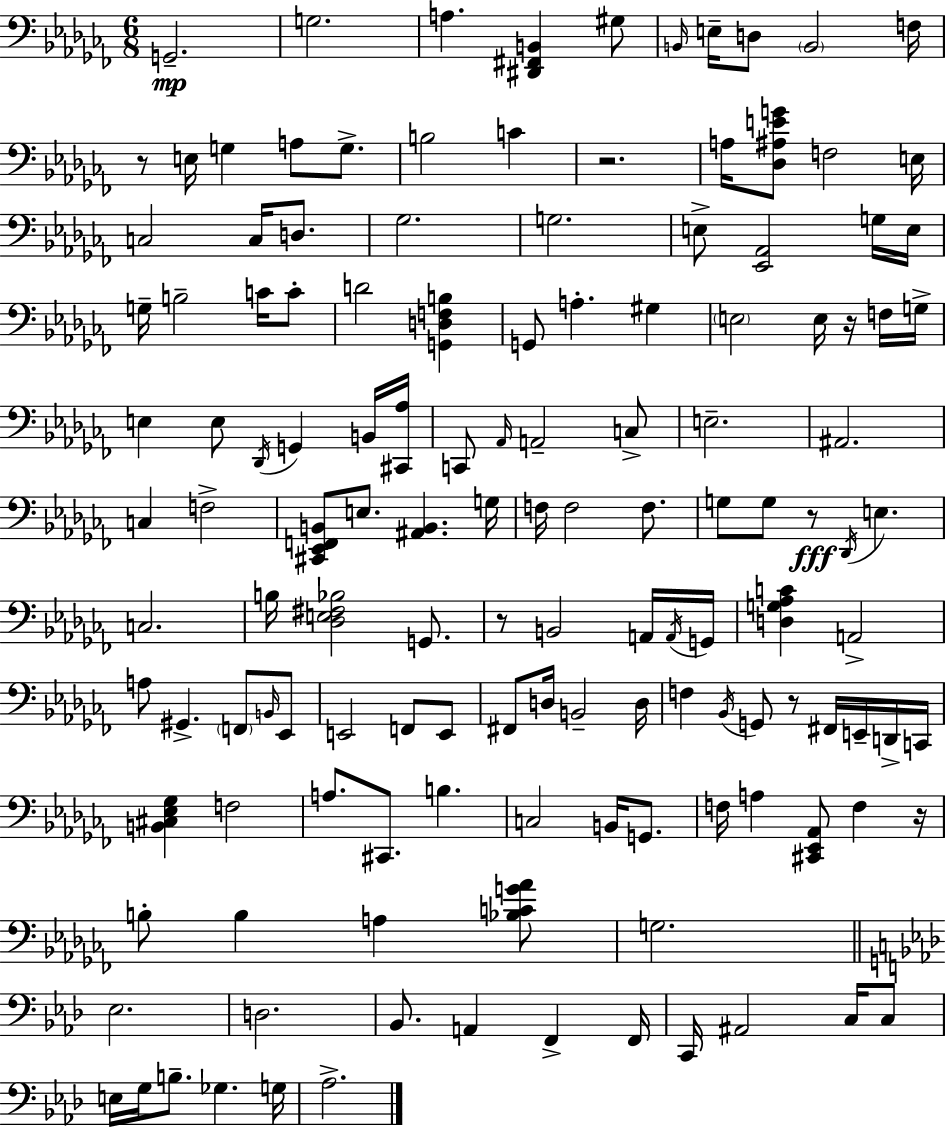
G2/h. G3/h. A3/q. [D#2,F#2,B2]/q G#3/e {B2/s} E3/s D3/e B2/h F3/s R/e E3/s G3/q A3/e G3/e. B3/h C4/q R/h. A3/s [Db3,A#3,E4,G4]/e F3/h E3/s C3/h C3/s D3/e. Gb3/h. G3/h. E3/e [Eb2,Ab2]/h G3/s E3/s G3/s B3/h C4/s C4/e D4/h [G2,D3,F3,B3]/q G2/e A3/q. G#3/q E3/h E3/s R/s F3/s G3/s E3/q E3/e {Db2/s} G2/q B2/s [C#2,Ab3]/s C2/e {Ab2/s} A2/h C3/e E3/h. A#2/h. C3/q F3/h [C#2,Eb2,F2,B2]/e E3/e. [A#2,B2]/q. G3/s F3/s F3/h F3/e. G3/e G3/e R/e {Db2/s} E3/q. C3/h. B3/s [Db3,E3,F#3,Bb3]/h G2/e. R/e B2/h A2/s {A2/s} G2/s [D3,G3,Ab3,C4]/q A2/h A3/e G#2/q. F2/e {B2/s} Eb2/e E2/h F2/e E2/e F#2/e D3/s B2/h D3/s F3/q {Bb2/s} G2/e R/e F#2/s E2/s D2/s C2/s [B2,C#3,Eb3,Gb3]/q F3/h A3/e. C#2/e. B3/q. C3/h B2/s G2/e. F3/s A3/q [C#2,Eb2,Ab2]/e F3/q R/s B3/e B3/q A3/q [Bb3,C4,G4,Ab4]/e G3/h. Eb3/h. D3/h. Bb2/e. A2/q F2/q F2/s C2/s A#2/h C3/s C3/e E3/s G3/s B3/e. Gb3/q. G3/s Ab3/h.